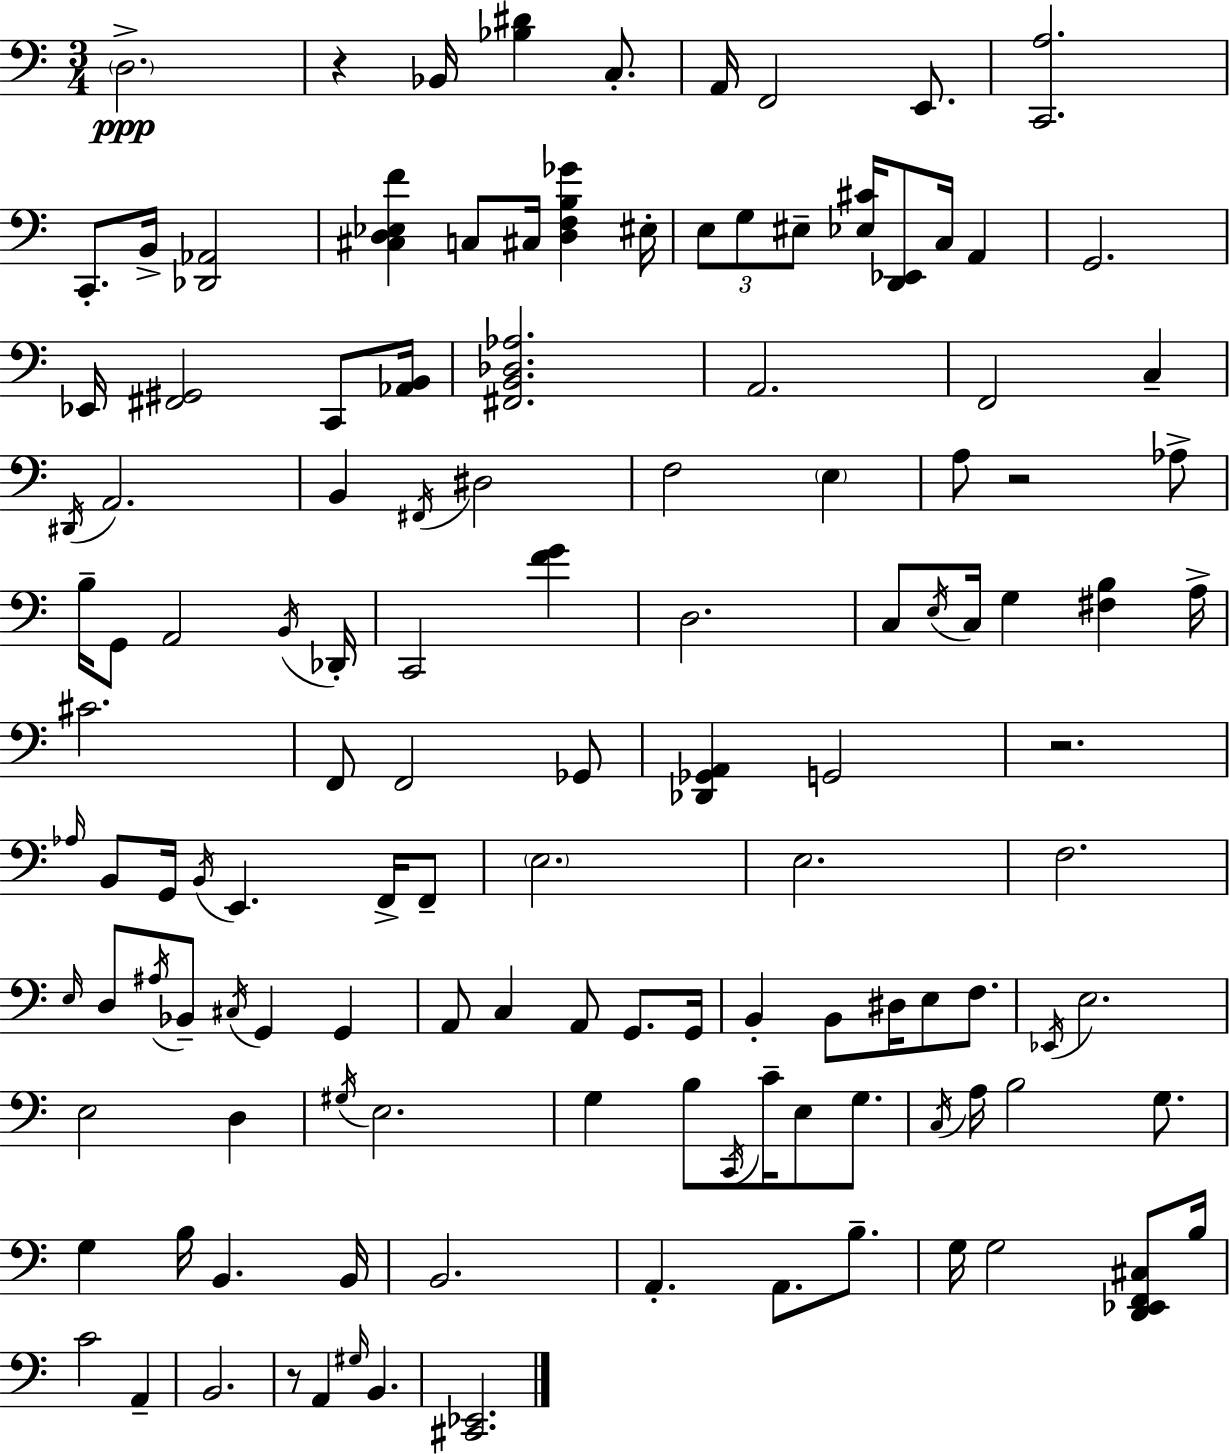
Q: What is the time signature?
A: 3/4